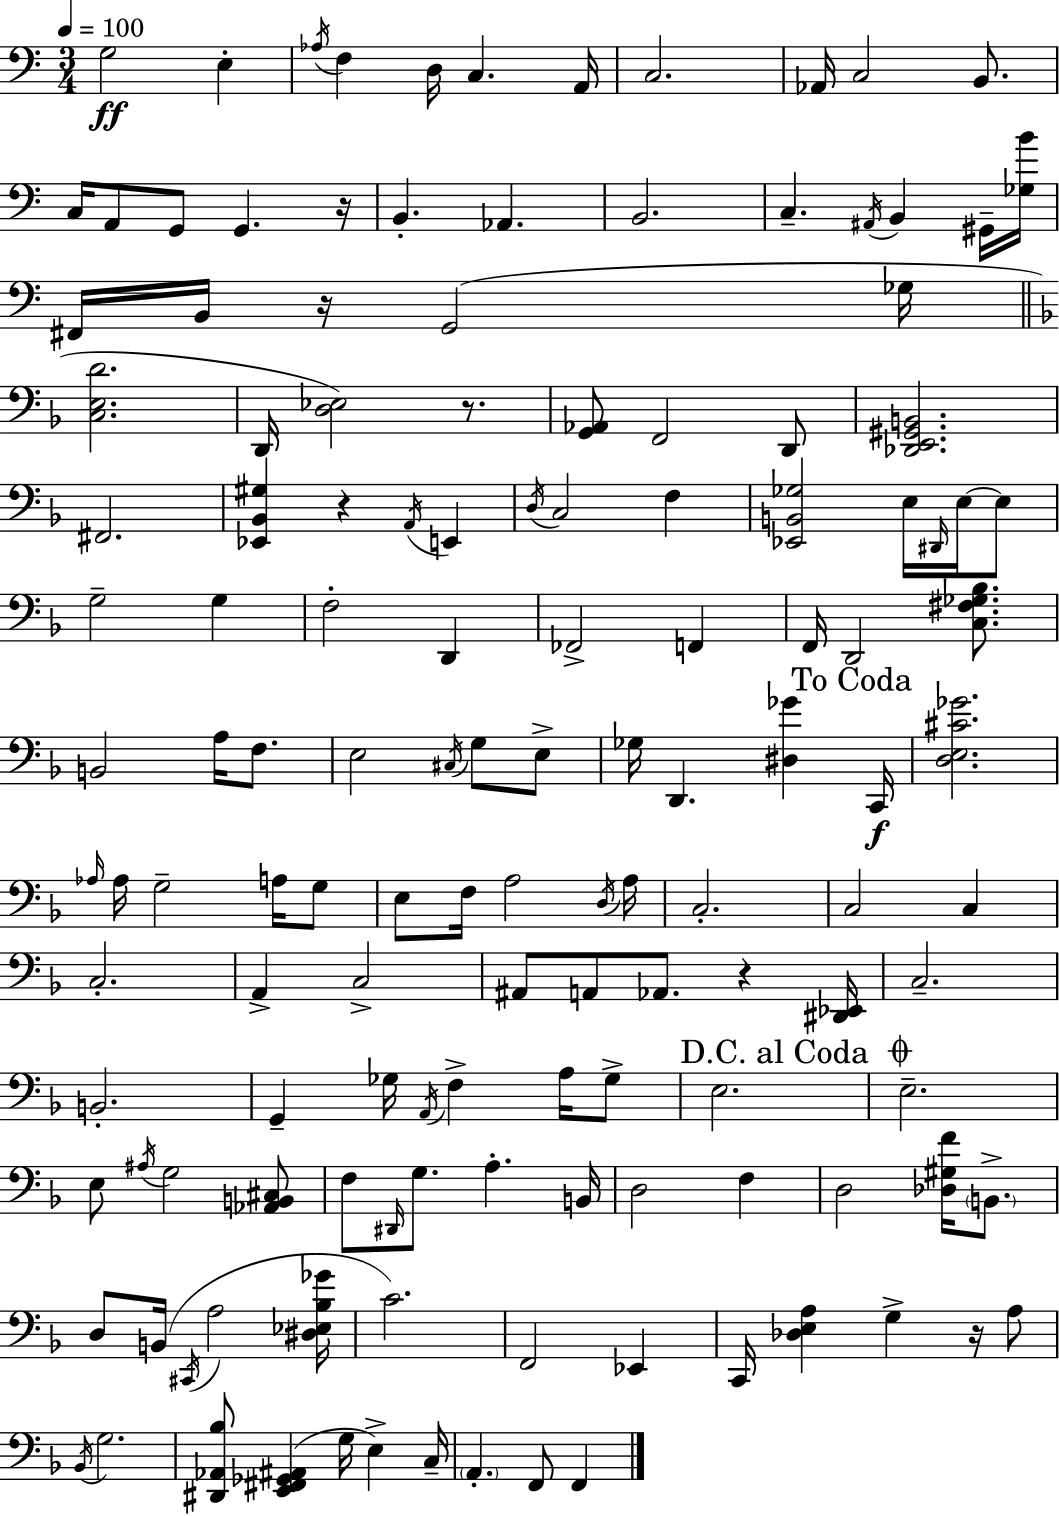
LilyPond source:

{
  \clef bass
  \numericTimeSignature
  \time 3/4
  \key c \major
  \tempo 4 = 100
  g2\ff e4-. | \acciaccatura { aes16 } f4 d16 c4. a,16 | c2. | aes,16 c2 b,8. | \break c16 a,8 g,8 g,4. r16 | b,4.-. aes,4. | b,2. | c4.-- \acciaccatura { ais,16 } b,4 gis,16-- <ges b'>16 | \break fis,16 b,16 r16 g,2( ges16 | \bar "||" \break \key d \minor <c e d'>2. | d,16 <d ees>2) r8. | <g, aes,>8 f,2 d,8 | <des, e, gis, b,>2. | \break fis,2. | <ees, bes, gis>4 r4 \acciaccatura { a,16 } e,4 | \acciaccatura { d16 } c2 f4 | <ees, b, ges>2 e16 \grace { dis,16 } e16~ e8 | \break g2-- g4 | f2-. d,4 | fes,2-> f,4 | f,16 d,2 <c fis ges bes>8. | \break b,2 a16 f8. | e2 \acciaccatura { cis16 } g8 e8-> | ges16 d,4. <dis ges'>4 c,16\f | \once \override Score.RehearsalMark.break-visibility = #begin-of-line-invisible \once \override Score.RehearsalMark.self-alignment-X = #RIGHT \mark "To Coda" <d e cis' ges'>2. | \break \grace { aes16 } aes16 g2-- a16 g8 | e8 f16 a2 \acciaccatura { d16 } a16 | c2.-. | c2 c4 | \break c2.-. | a,4-> c2-> | ais,8 a,8 aes,8. r4 <dis, ees,>16 | c2.-- | \break b,2.-. | g,4-- ges16 \acciaccatura { a,16 } f4-> a16 ges8-> | e2. | \once \override Score.RehearsalMark.break-visibility = #begin-of-line-invisible \once \override Score.RehearsalMark.self-alignment-X = #RIGHT \mark "D.C. al Coda" <>^\markup { \musicglyph "scripts.coda" } e2.-- | \break e8 \acciaccatura { ais16 } g2 <aes, b, cis>8 | f8 \grace { dis,16 } g8. a4.-. b,16 | d2 f4 | d2 <des gis f'>16 \parenthesize b,8.-> | \break d8 b,16( \acciaccatura { cis,16 } a2 <dis ees bes ges'>16 | c'2.) | f,2 ees,4 | c,16 <des e a>4 g4-> r16 a8 | \break \acciaccatura { bes,16 } g2. | <dis, aes, bes>8 <e, fis, ges, ais,>4( g16 e4->) c16-- | \parenthesize a,4.-. f,8 f,4 | \bar "|."
}